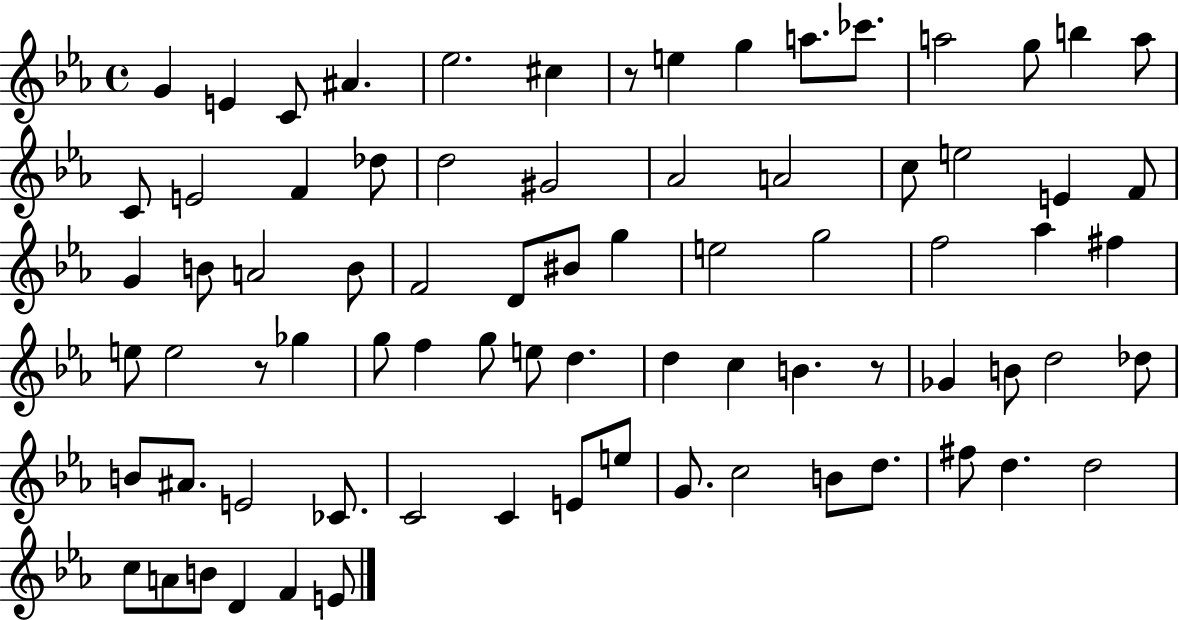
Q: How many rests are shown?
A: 3